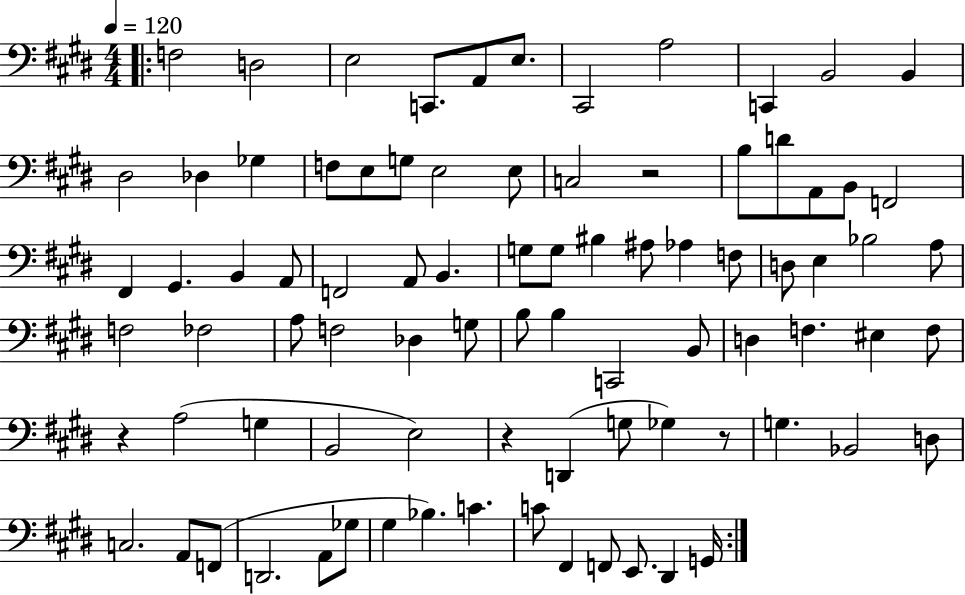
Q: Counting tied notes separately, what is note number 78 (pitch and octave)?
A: F2